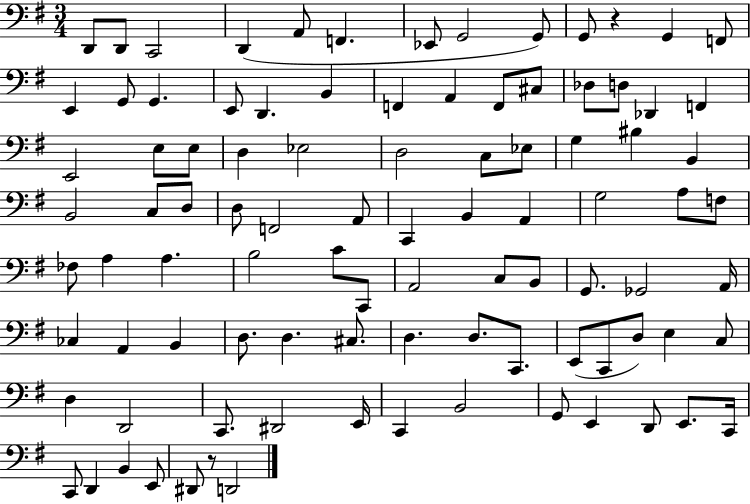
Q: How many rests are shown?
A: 2